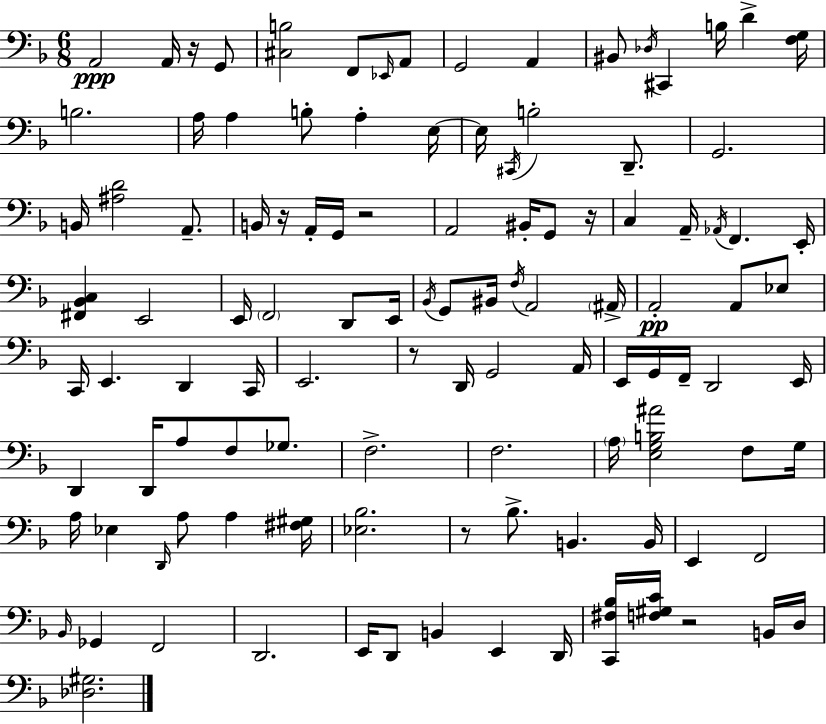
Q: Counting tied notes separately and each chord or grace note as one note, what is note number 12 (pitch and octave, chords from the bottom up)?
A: C#2